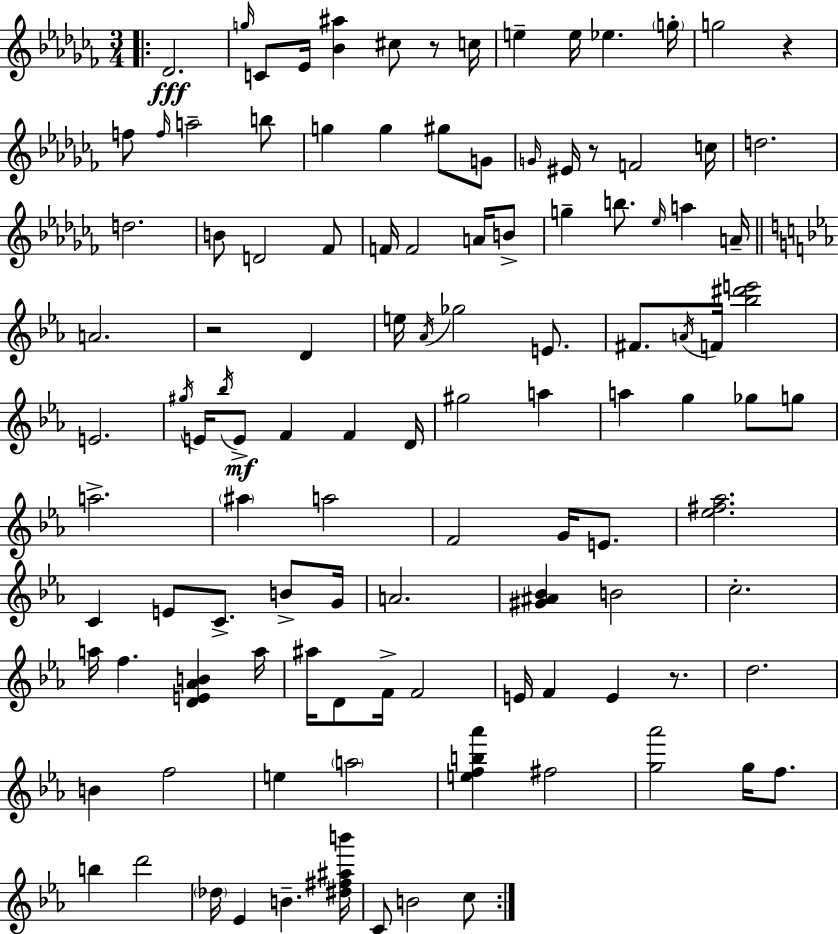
{
  \clef treble
  \numericTimeSignature
  \time 3/4
  \key aes \minor
  \repeat volta 2 { \bar ".|:" des'2.\fff | \grace { g''16 } c'8 ees'16 <bes' ais''>4 cis''8 r8 c''16 | e''4-- e''16 ees''4. \parenthesize g''16-. | g''2 r4 | \break f''8 \grace { f''16 } a''2-- b''8 | g''4 g''4 gis''8 g'8 | \grace { g'16 } eis'16 r8 f'2 c''16 | d''2. | \break d''2. | b'8 d'2 fes'8 | f'16 f'2 a'16 b'8-> | g''4-- b''8. \grace { ees''16 } a''4 a'16-- | \break \bar "||" \break \key ees \major a'2. | r2 d'4 | e''16 \acciaccatura { aes'16 } ges''2 e'8. | fis'8. \acciaccatura { a'16 } f'16 <bes'' dis''' e'''>2 | \break e'2. | \acciaccatura { gis''16 } e'16 \acciaccatura { bes''16 } e'8->\mf f'4 f'4 d'16 | gis''2 a''4 | a''4 g''4 ges''8 g''8 | \break a''2.-> | \parenthesize ais''4 a''2 | f'2 g'16 e'8. | <ees'' fis'' aes''>2. | \break c'4 e'8 c'8.-> b'8-> g'16 | a'2. | <gis' ais' bes'>4 b'2 | c''2.-. | \break a''16 f''4. <d' e' aes' b'>4 a''16 | ais''16 d'8 f'16-> f'2 | e'16 f'4 e'4 r8. | d''2. | \break b'4 f''2 | e''4 \parenthesize a''2 | <e'' f'' b'' aes'''>4 fis''2 | <g'' aes'''>2 g''16 f''8. | \break b''4 d'''2 | \parenthesize des''16 ees'4 b'4.-- <dis'' fis'' ais'' b'''>16 | c'8 b'2 c''8 | }
}